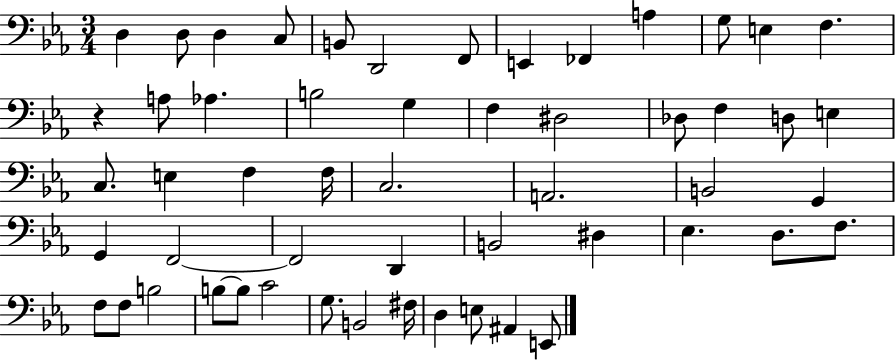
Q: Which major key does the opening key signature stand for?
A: Eb major